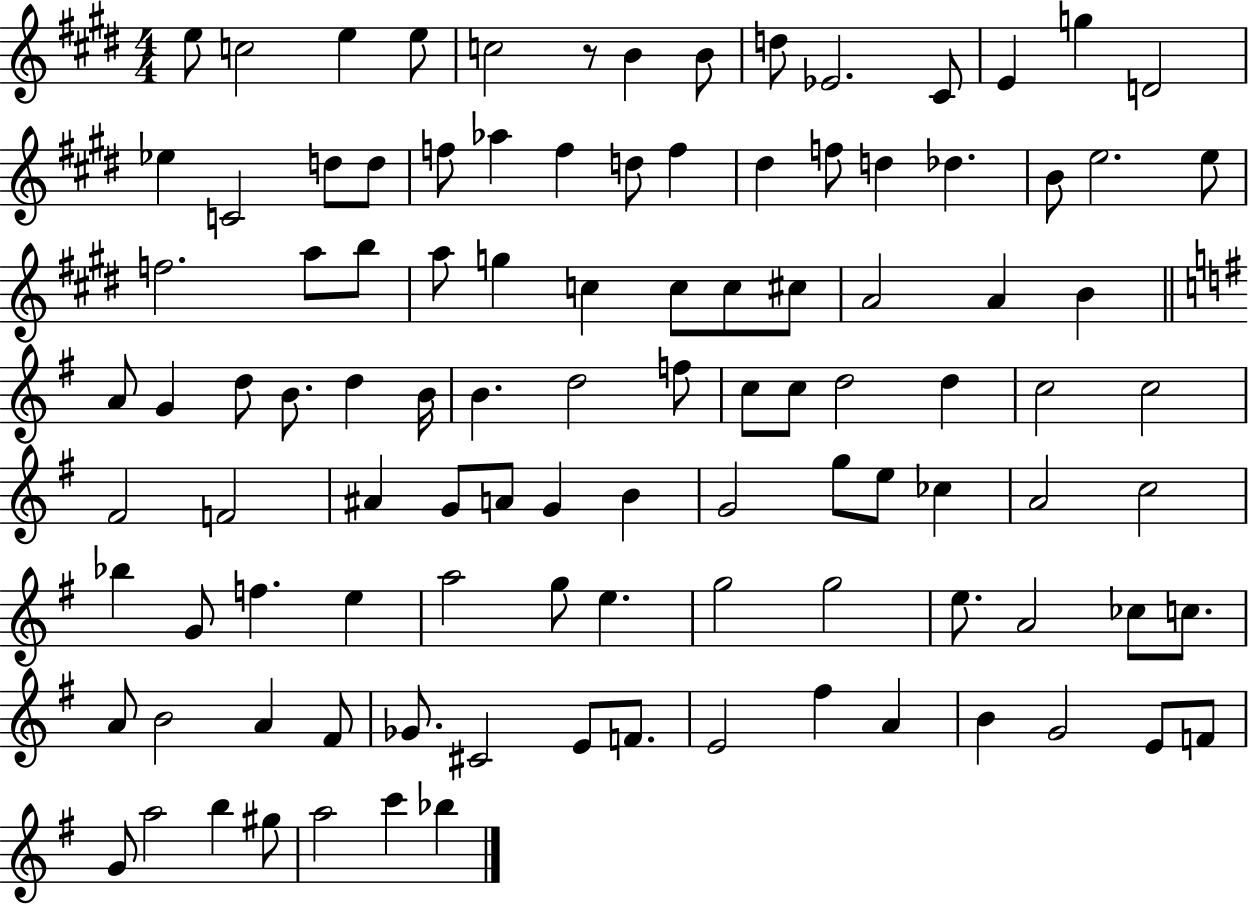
X:1
T:
M:4/4
L:1/8
K:E
e =c4 e2 e | =c4 z B2 B | =d _E6 C | E2 =g2 =D4 |
_e2 =C4 =d =d | =f _a2 =f2 =d =f2 | d2 =f =d2 _d3 | B e6 e |
=f6 a b | a =g2 =c2 =c =c ^c | A4 A2 B2 ||
K:Em
A G2 d B3/2 d2 B/2 | B3 d4 =f | c c d4 d2 | c4 c4 |
F4 =F4 | ^A2 G =A G2 B2 | G4 g e _c2 | A4 c4 |
_b2 G =f3 e2 | a4 g e3 | g4 g4 | e3/2 A4 _c =c3/2 |
A B4 A2 F | _G3/2 ^C4 E =F3/2 | E4 f2 A2 | B2 G4 E =F |
G a4 b2 ^g | a4 c'2 _b2 |]